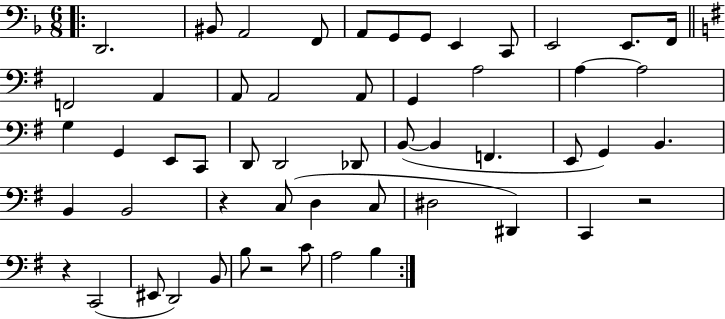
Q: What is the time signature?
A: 6/8